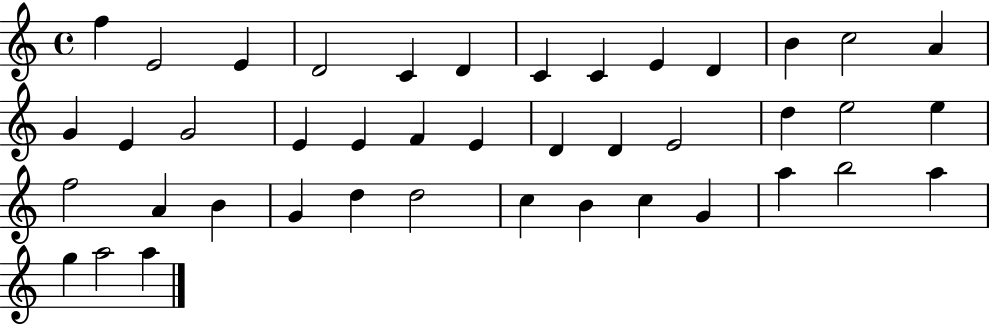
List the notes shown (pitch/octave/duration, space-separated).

F5/q E4/h E4/q D4/h C4/q D4/q C4/q C4/q E4/q D4/q B4/q C5/h A4/q G4/q E4/q G4/h E4/q E4/q F4/q E4/q D4/q D4/q E4/h D5/q E5/h E5/q F5/h A4/q B4/q G4/q D5/q D5/h C5/q B4/q C5/q G4/q A5/q B5/h A5/q G5/q A5/h A5/q